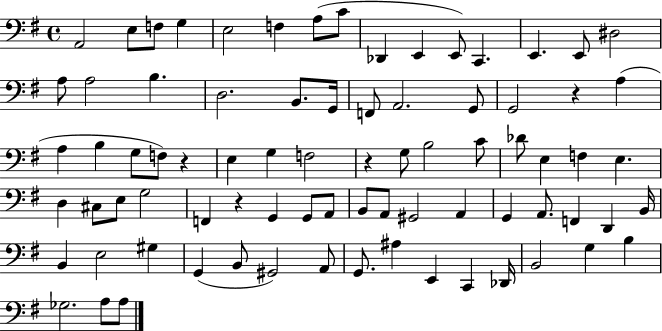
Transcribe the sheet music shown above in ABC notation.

X:1
T:
M:C
L:1/8
K:G clef=bass
A,,4 E, =F, G,2 | E,4 =F,2 (A, C | _D,,2 E,,2 E,,) C,,3 | E,,3 E,, ^D,4 |
A, A,4 B,3 | D,6 B,,3/2 G,,/2 | =F,, A,,6 G,, | G,,4 z2 (A,2 |
A,2 B,2 G, =F,) z2 | E,2 G,2 =F,4 | z2 G, B,4 C | _D E,2 =F,2 E,3 |
D,2 ^C, E, G,4 | =F,,2 z2 G,,2 G,, A,, | B,, A,, ^G,,4 A,,2 | G,,2 A,,3/2 =F,,2 D,,2 B,,/2 |
B,,2 E,4 ^G,2 | (G,,2 B,, ^G,,4) A,, | G,,3/2 ^A,2 E,,2 C,,2 _D,,/2 | B,,4 G,2 B,2 |
_G,6 A, A, |]